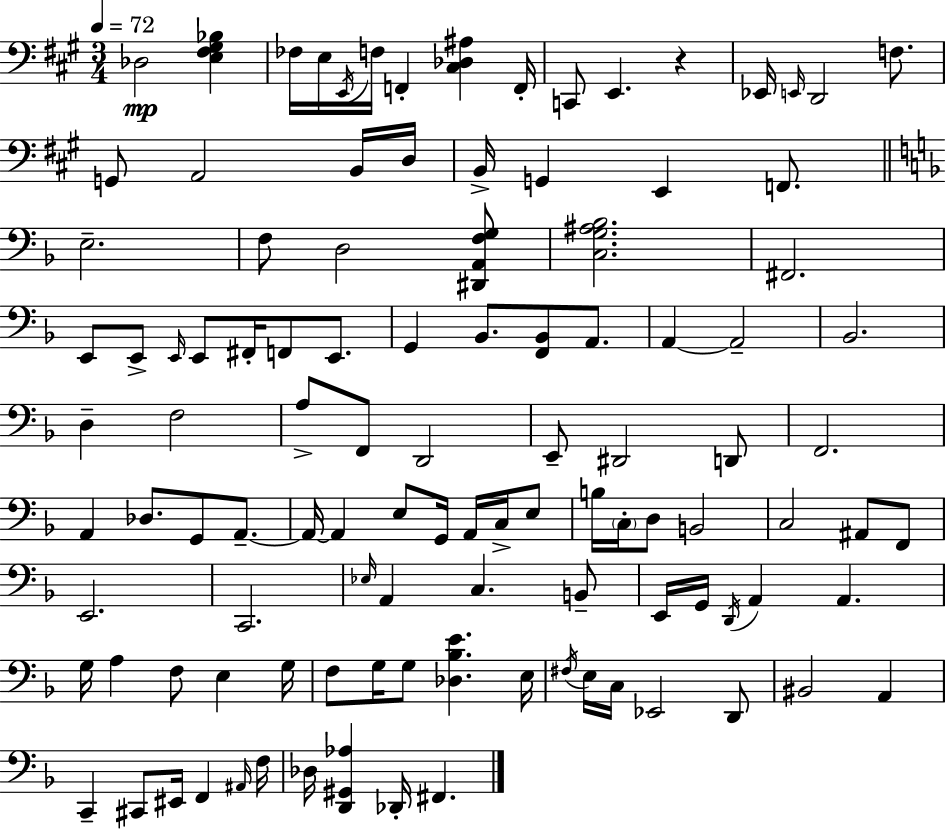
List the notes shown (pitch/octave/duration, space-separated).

Db3/h [E3,F#3,G#3,Bb3]/q Fb3/s E3/s {E2/s} F3/s F2/q [C#3,Db3,A#3]/q F2/s C2/e E2/q. R/q Eb2/s {E2/s} D2/h F3/e. G2/e A2/h B2/s D3/s B2/s G2/q E2/q F2/e. E3/h. F3/e D3/h [D#2,A2,F3,G3]/e [C3,G3,A#3,Bb3]/h. F#2/h. E2/e E2/e {E2/s} E2/e F#2/s F2/e E2/e. G2/q Bb2/e. [F2,Bb2]/e A2/e. A2/q A2/h Bb2/h. D3/q F3/h A3/e F2/e D2/h E2/e D#2/h D2/e F2/h. A2/q Db3/e. G2/e A2/e. A2/s A2/q E3/e G2/s A2/s C3/s E3/e B3/s C3/s D3/e B2/h C3/h A#2/e F2/e E2/h. C2/h. {Eb3/s} A2/q C3/q. B2/e E2/s G2/s {D2/s} A2/q A2/q. G3/s A3/q F3/e E3/q G3/s F3/e G3/s G3/e [Db3,Bb3,E4]/q. E3/s {F#3/s} E3/s C3/s Eb2/h D2/e B#2/h A2/q C2/q C#2/e E#2/s F2/q {A#2/s} F3/s Db3/s [D2,G#2,Ab3]/q Db2/s F#2/q.